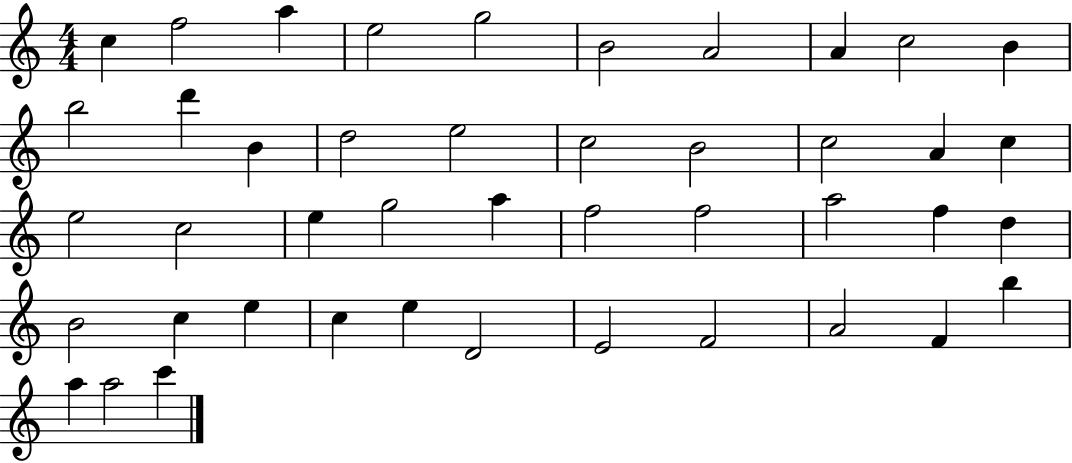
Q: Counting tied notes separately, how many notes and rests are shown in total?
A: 44